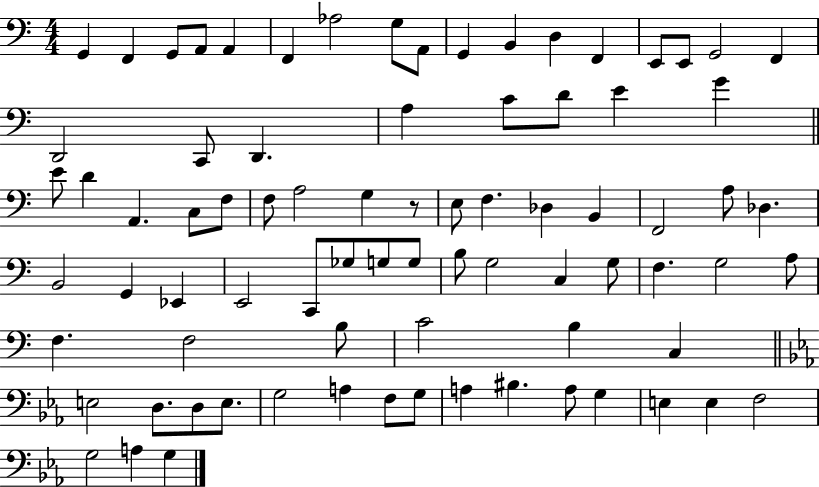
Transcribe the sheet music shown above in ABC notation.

X:1
T:
M:4/4
L:1/8
K:C clef=bass
G,,2 F,,2 G,, A,, A,,2 | F,,2 _A,4 G, =A,, | G,,2 B,,2 D,2 F,,2 | E,, E,, G,,4 F,,2 |
D,,4 C,, D,,3 | A,2 C D E2 G2 ||
K:Am clef=bass
E D2 A,,3 C, F, | F, A,4 G,2 z | E, F,3 _D,2 B,,2 | F,,4 A, _D,3 |
B,,4 G,,2 _E,,2 | E,,4 C,, _G, =G, =G, | B, G,4 C,2 G, | F,3 G,4 A, |
F,3 F,4 B, | C4 B,2 C,2 ||
K:Cm clef=bass
=E,4 D,3/2 D, =E,3/2 | G,4 =A,2 F, G, | =A,2 ^B,3 =A, G,2 | =E,2 =E,2 F,4 |
G,4 =A,2 G,2 |]